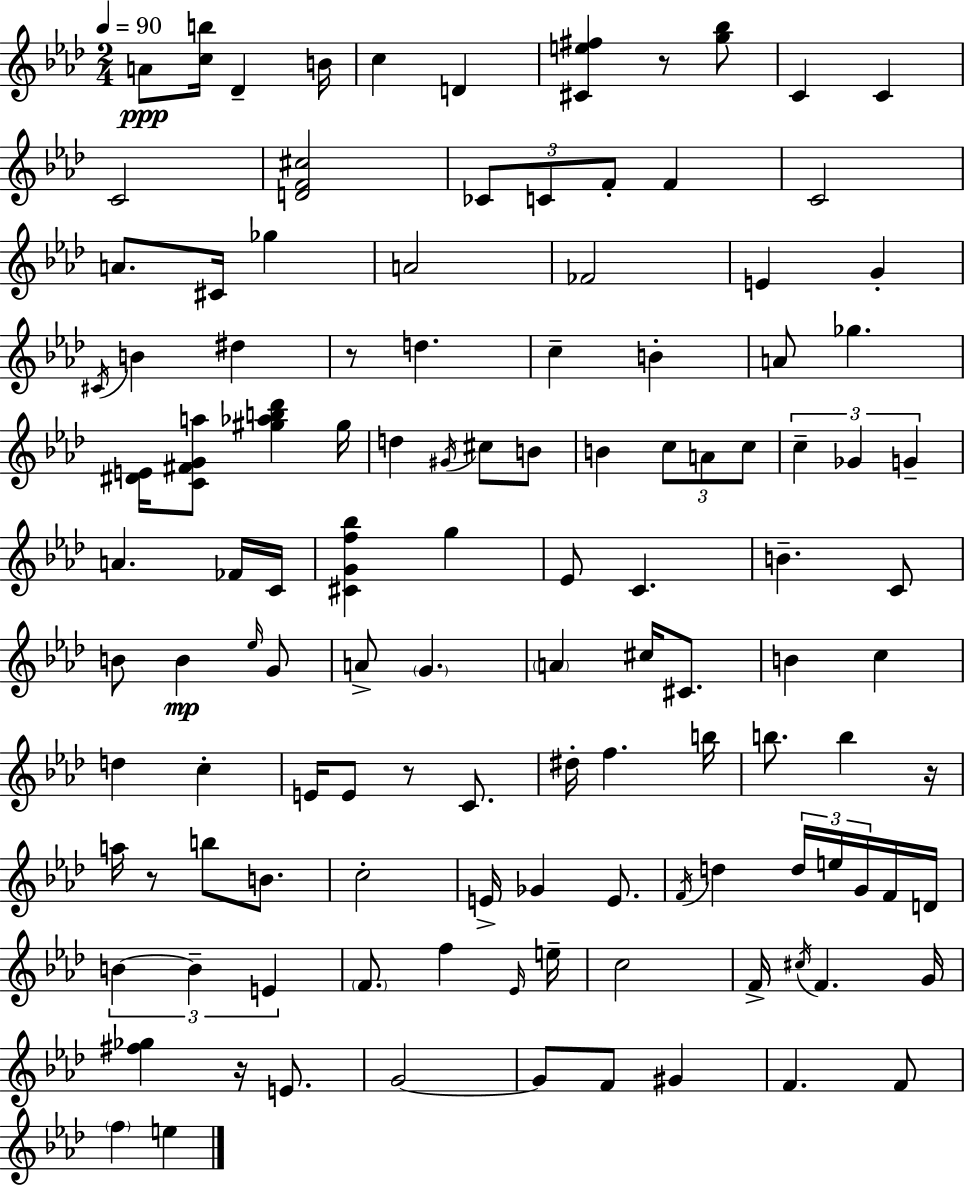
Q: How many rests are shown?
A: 6